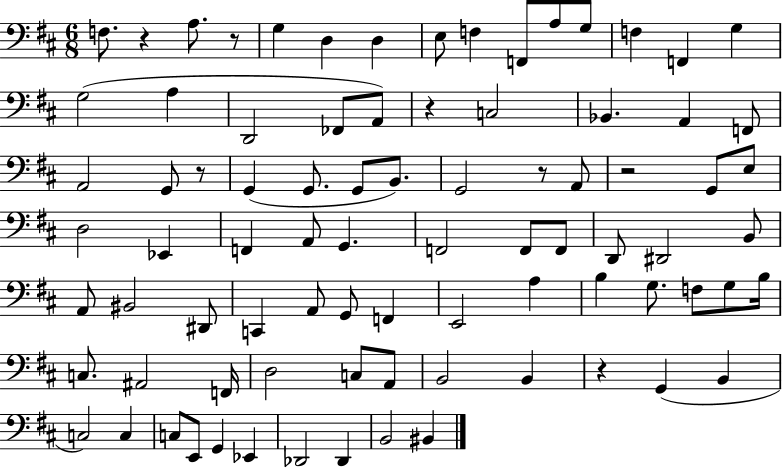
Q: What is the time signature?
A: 6/8